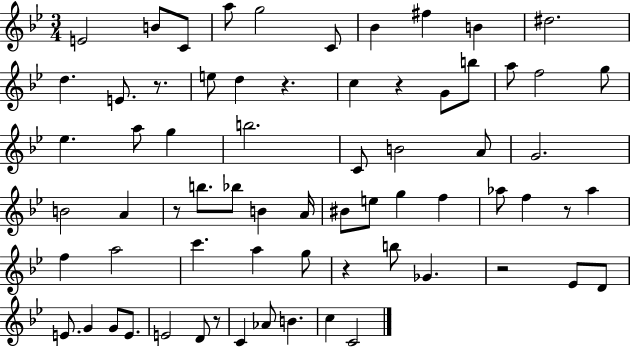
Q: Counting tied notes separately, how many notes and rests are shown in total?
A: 69